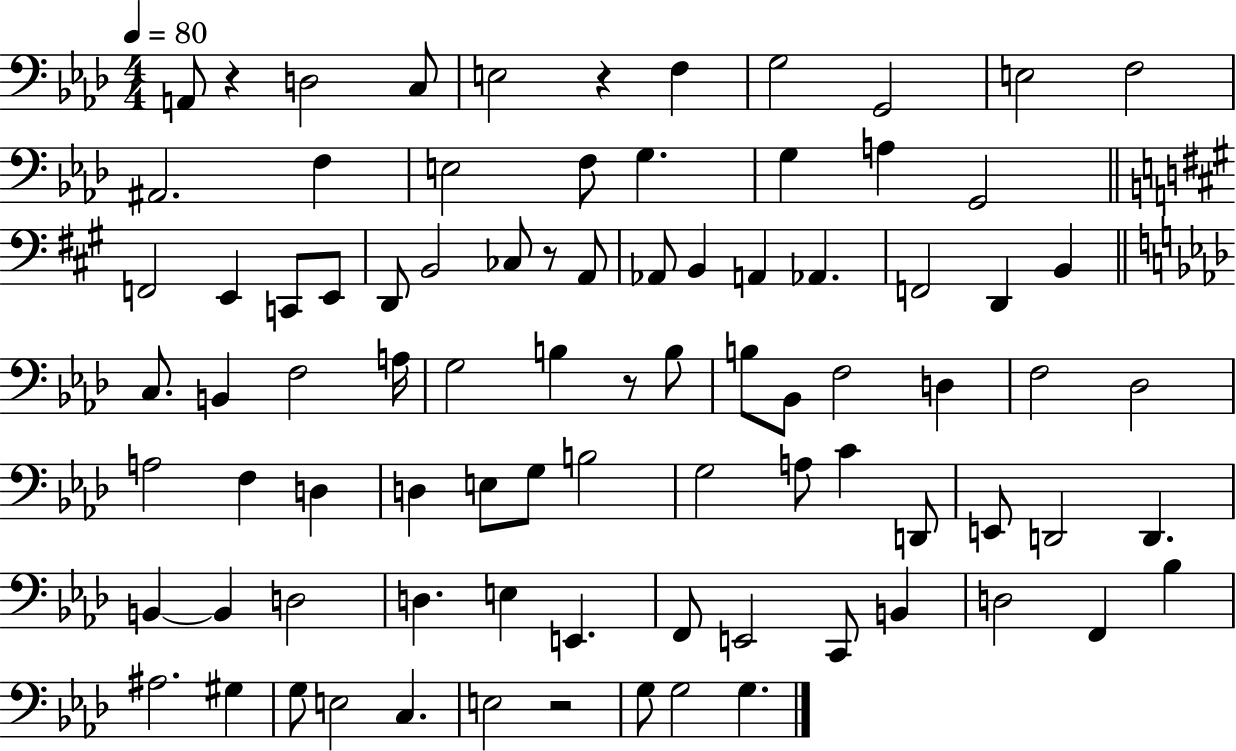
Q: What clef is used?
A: bass